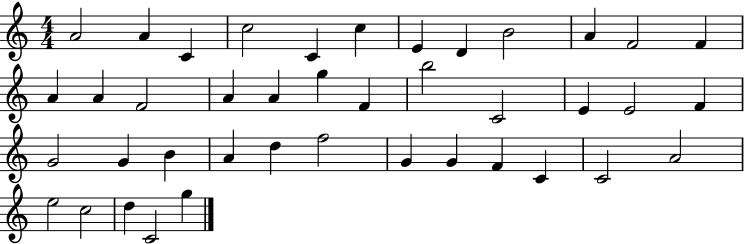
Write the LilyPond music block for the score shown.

{
  \clef treble
  \numericTimeSignature
  \time 4/4
  \key c \major
  a'2 a'4 c'4 | c''2 c'4 c''4 | e'4 d'4 b'2 | a'4 f'2 f'4 | \break a'4 a'4 f'2 | a'4 a'4 g''4 f'4 | b''2 c'2 | e'4 e'2 f'4 | \break g'2 g'4 b'4 | a'4 d''4 f''2 | g'4 g'4 f'4 c'4 | c'2 a'2 | \break e''2 c''2 | d''4 c'2 g''4 | \bar "|."
}